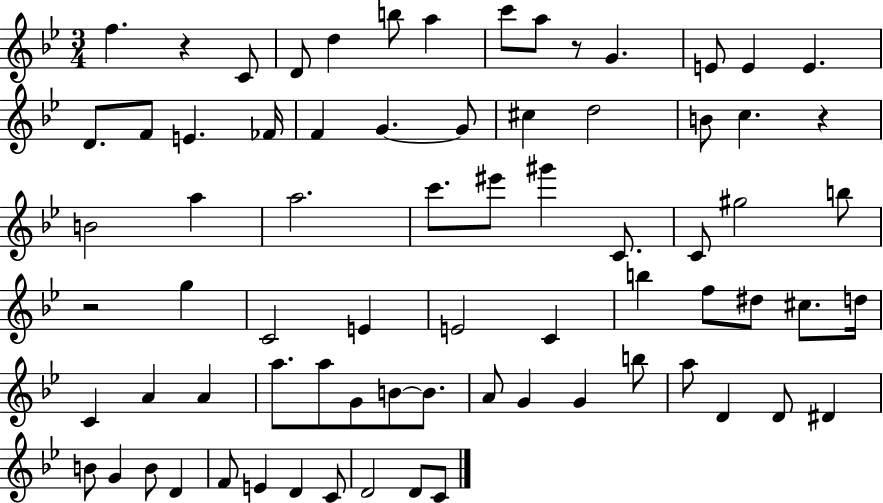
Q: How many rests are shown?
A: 4